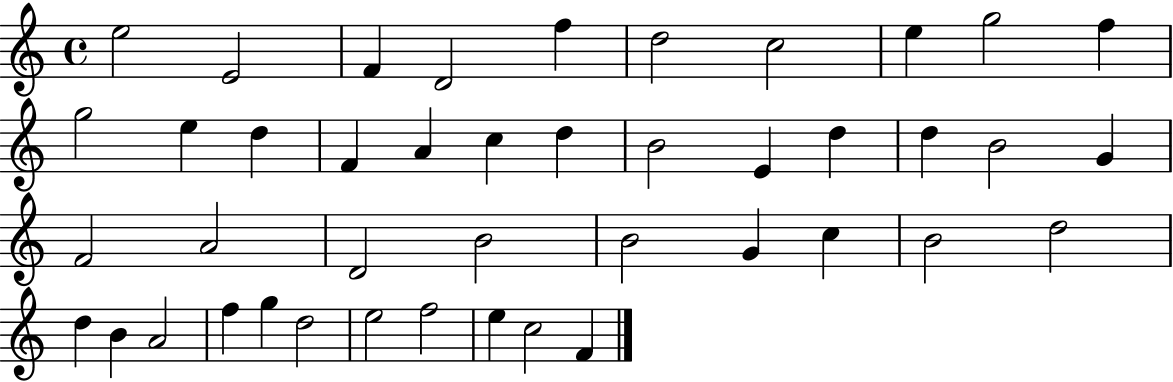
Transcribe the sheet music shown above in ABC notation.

X:1
T:
M:C
L:1/8
K:C
e4 E4 | F2 D4 f2 | d4 c4 | e2 g4 f2 |
g4 e2 d2 | F2 A2 c2 d2 | B4 E2 d2 | d2 B4 G2 |
F4 A4 | D4 B4 | B4 G2 c2 | B4 d4 |
d2 B2 A4 | f2 g2 d4 | e4 f4 | e2 c4 F2 |]